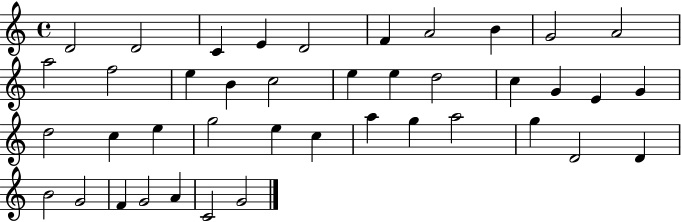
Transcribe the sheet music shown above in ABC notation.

X:1
T:
M:C
L:1/8
K:C
D4 D4 | C2 E2 D4 | F2 A4 B2 | G4 A4 |
a4 f4 | e2 B2 c4 | e2 e2 d4 | c2 G2 E2 G2 |
d4 c2 e2 | g4 e2 c2 | a2 g2 a4 | g2 D4 D2 |
B4 G4 | F2 G4 A2 | C4 G4 |]